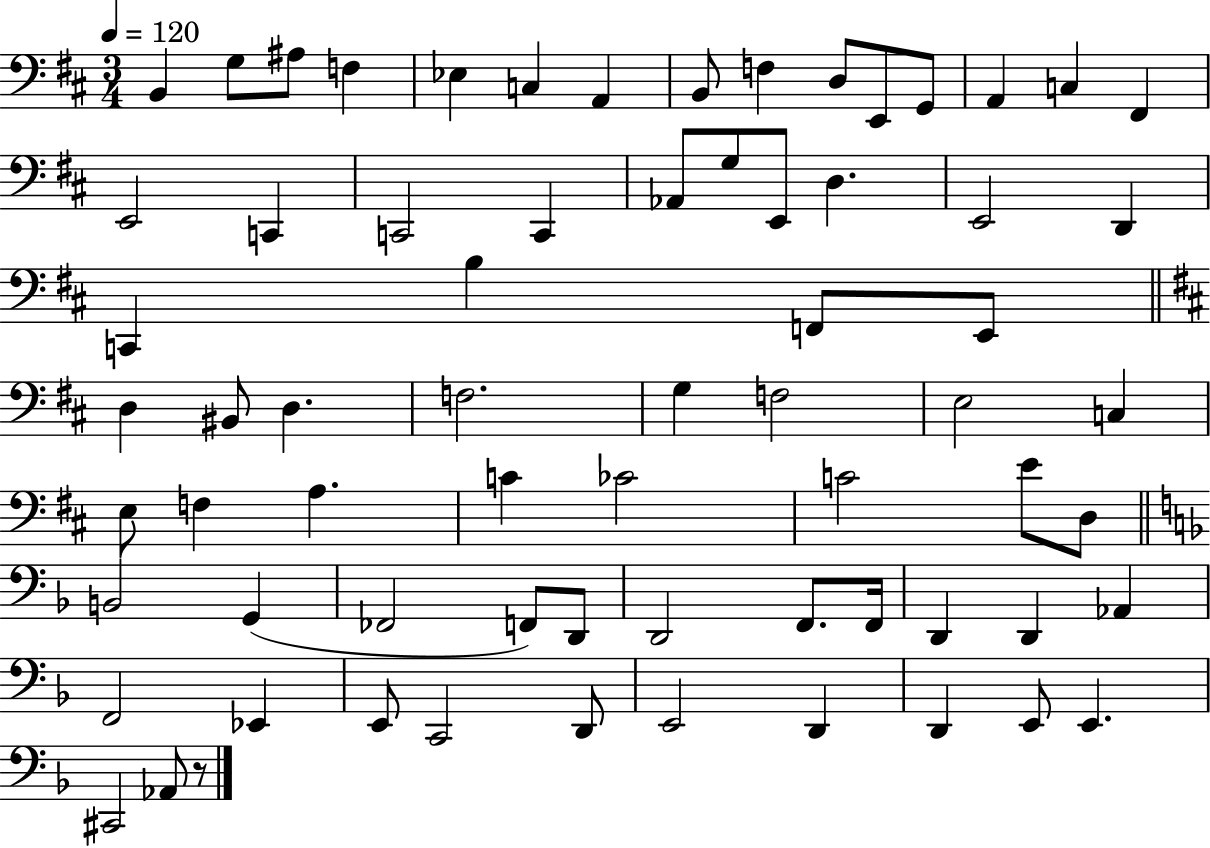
X:1
T:
M:3/4
L:1/8
Q:1/4=120
K:D clef=bass
B,,2 G, ^A, =F,2 | _E,2 =C,2 A,,2 | B,, =F,2 D, E,, G,, | A,,2 =C,2 F,,2 |
E,,4 =C,,2 | =C,,4 =C,,2 | _A,, G, E,, D,3 | E,,4 D,,2 |
=C,,2 B,2 =F,, E,, ||
K:Bm clef=bass
D,2 ^B,, D,3 | =F,6 | G,2 =F,4 | E,4 =C,2 |
E, =F,2 A,3 | =C2 _C4 | =C4 E D, ||
K:F clef=bass
=B,,4 (G,,2 | _F,,4 =F,,) D,, | D,,4 F,,3/2 F,,/2 | D,,2 D,,2 _A,,2 |
F,,4 _E,,2 | E,, C,,4 D,, | E,,4 D,,2 | D,,2 E,, E,,3 |
^C,,4 _A,, z |]